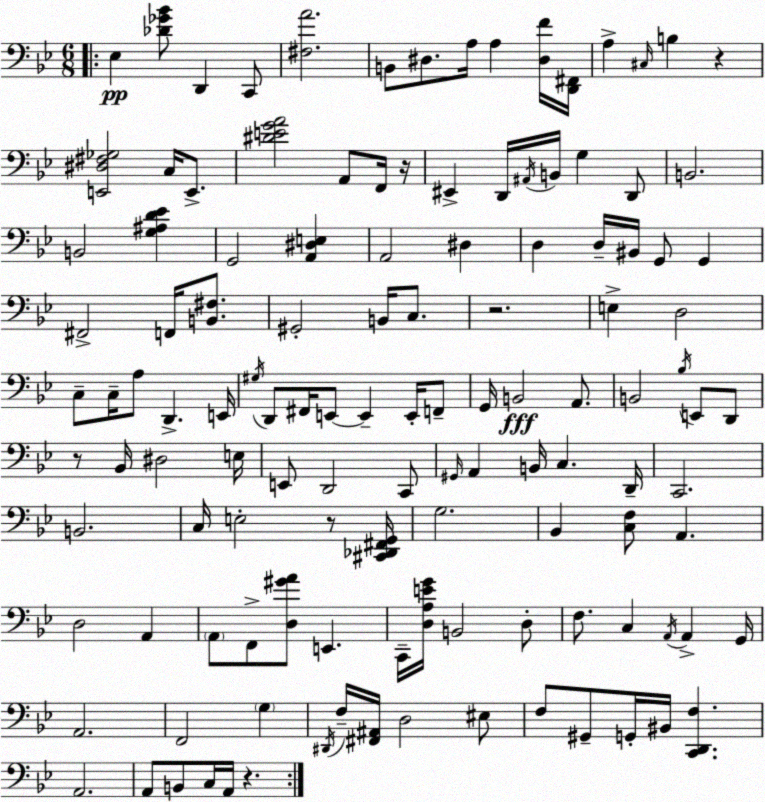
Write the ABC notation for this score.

X:1
T:
M:6/8
L:1/8
K:Bb clef=bass
|: !pp!E,2 [_D_GB] =D,,2 C,, | [^F,A]6 | =B,, ^D,3/2 A,/2 A,2 [^D,F]/2 [=D,,^F,,]/2 | !accent!A,2 {^C,/2} =B,2 z2 |
[=E,,^D,^F,_G,]4 C,/2 !accent!=E,,3/2 | [^D=EGA]4 A,, F,,/2 z/2 | !accent!^E,,2 D,,/2 {/^A,,/2} =B,,/2 G,2 D,, | =B,,6 |
=B,,4 [G,^A,DE]2 | G,,4 [A,,^D,=E,]2 | A,,4 ^D,2 | D,2 !tenuto!D,/2 ^B,,/2 G,, G,,2 |
!accent!^F,,4 =F,,/2 [=B,,^F,]3/2 | .^G,,4 =B,,/2 C,3/2 | z6 | !accent!=E,2 D,4 |
!tenuto!C, !tenuto!C,/2 A, !accent!D,,3 =E,,/2 | {/^G,/2} D,, ^F,,/2 =E,,- !tenuto!=E,,2 .=E,,/2 !tenuto!=F,, | G,,/2 !fff!=B,,4 A,,3/2 | =B,,4 {/_B,/2} =E,, D,, |
z B,,/2 ^D,4 =E,/2 | =E,, D,,4 C,, | {^G,,/2} A,,2 =B,,/2 C,3 !tenuto!D,,/2 | C,,6 |
=B,,6 | C,/2 .=E,4 z [^C,,_D,,^F,,G,,]/2 | G,6 | B,,2 [C,F,] A,,3 |
D,4 A,,2 | A,, !accent!F,, [D,^GA] =E,,3 | !tenuto!C,,/2 [D,A,=EG]/2 =B,,4 .D, | F,3/2 C,2 {/A,,/2} !accent!A,,2 G,,/2 |
A,,6 | F,,4 G,2 | {/^D,,/2} !tenuto!F,/2 [^F,,^A,,]/2 =D,4 ^E, | F, !tenuto!^G,, .=G,,/2 ^B,,/2 [C,,D,,F,]3 |
A,,6 | A,, =B,, C,/2 A,,/2 z3 :|